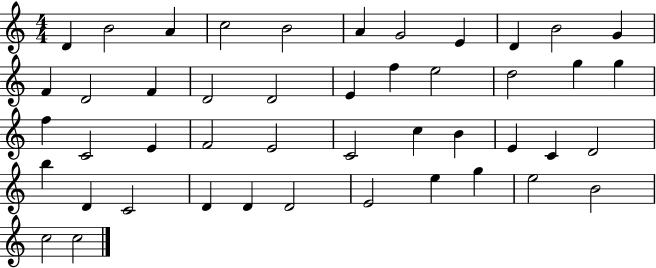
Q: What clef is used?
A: treble